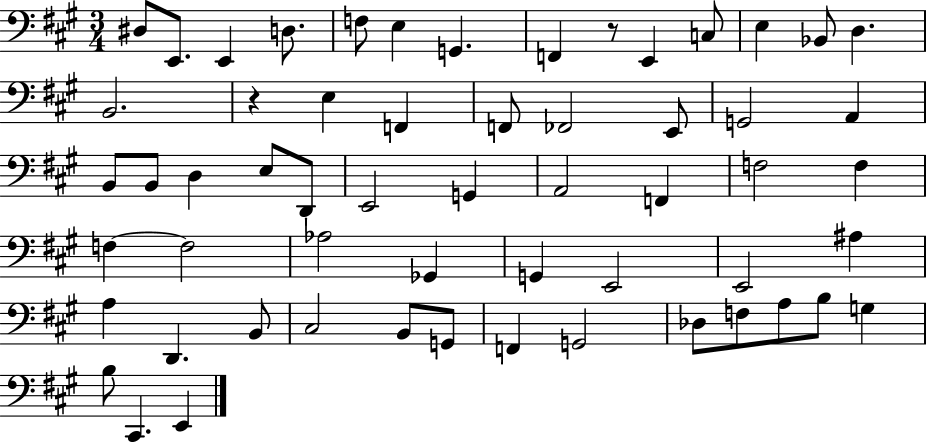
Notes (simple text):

D#3/e E2/e. E2/q D3/e. F3/e E3/q G2/q. F2/q R/e E2/q C3/e E3/q Bb2/e D3/q. B2/h. R/q E3/q F2/q F2/e Fb2/h E2/e G2/h A2/q B2/e B2/e D3/q E3/e D2/e E2/h G2/q A2/h F2/q F3/h F3/q F3/q F3/h Ab3/h Gb2/q G2/q E2/h E2/h A#3/q A3/q D2/q. B2/e C#3/h B2/e G2/e F2/q G2/h Db3/e F3/e A3/e B3/e G3/q B3/e C#2/q. E2/q